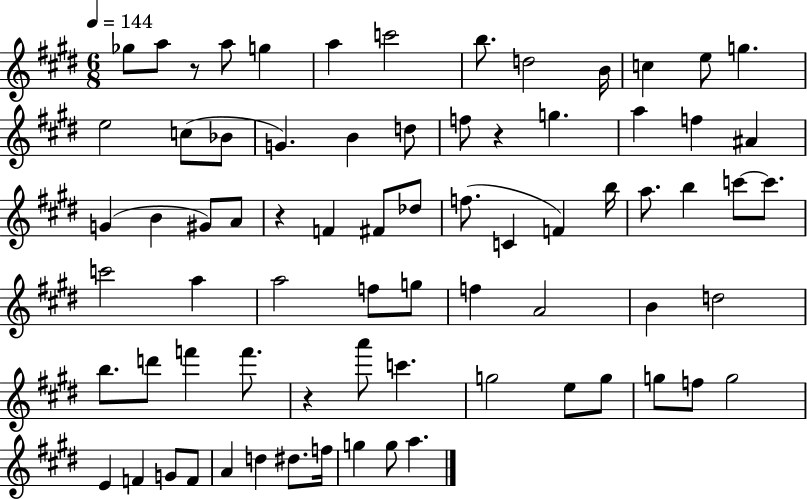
{
  \clef treble
  \numericTimeSignature
  \time 6/8
  \key e \major
  \tempo 4 = 144
  ges''8 a''8 r8 a''8 g''4 | a''4 c'''2 | b''8. d''2 b'16 | c''4 e''8 g''4. | \break e''2 c''8( bes'8 | g'4.) b'4 d''8 | f''8 r4 g''4. | a''4 f''4 ais'4 | \break g'4( b'4 gis'8) a'8 | r4 f'4 fis'8 des''8 | f''8.( c'4 f'4) b''16 | a''8. b''4 c'''8~ c'''8. | \break c'''2 a''4 | a''2 f''8 g''8 | f''4 a'2 | b'4 d''2 | \break b''8. d'''8 f'''4 f'''8. | r4 a'''8 c'''4. | g''2 e''8 g''8 | g''8 f''8 g''2 | \break e'4 f'4 g'8 f'8 | a'4 d''4 dis''8. f''16 | g''4 g''8 a''4. | \bar "|."
}